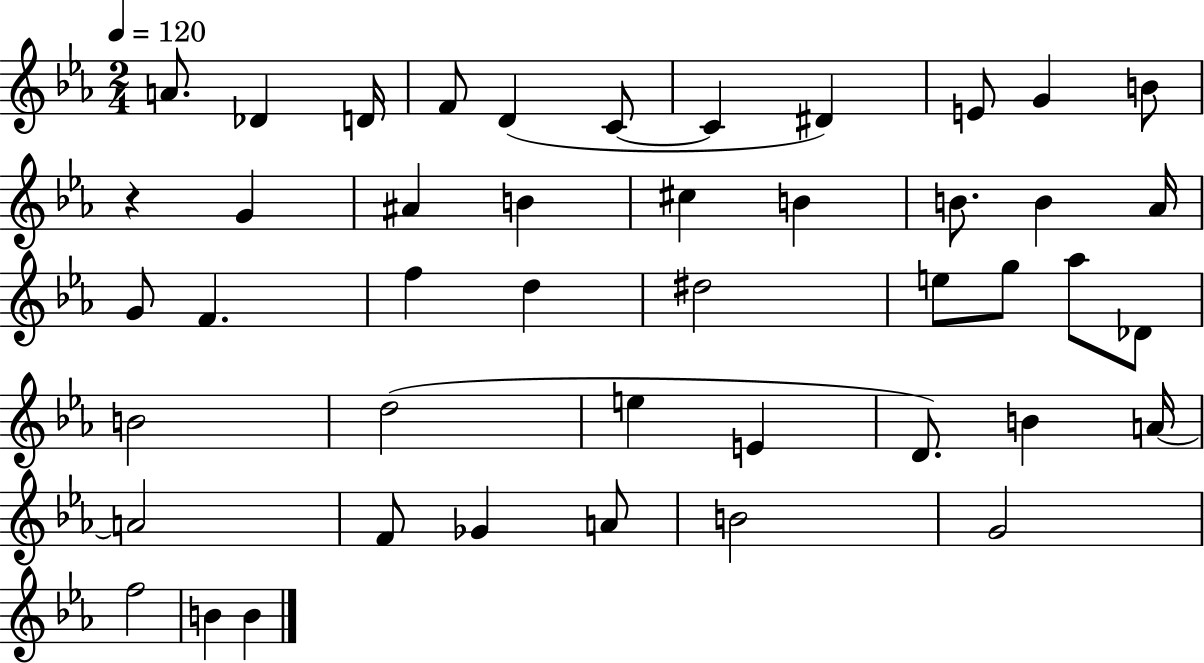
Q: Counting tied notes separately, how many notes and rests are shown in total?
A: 45